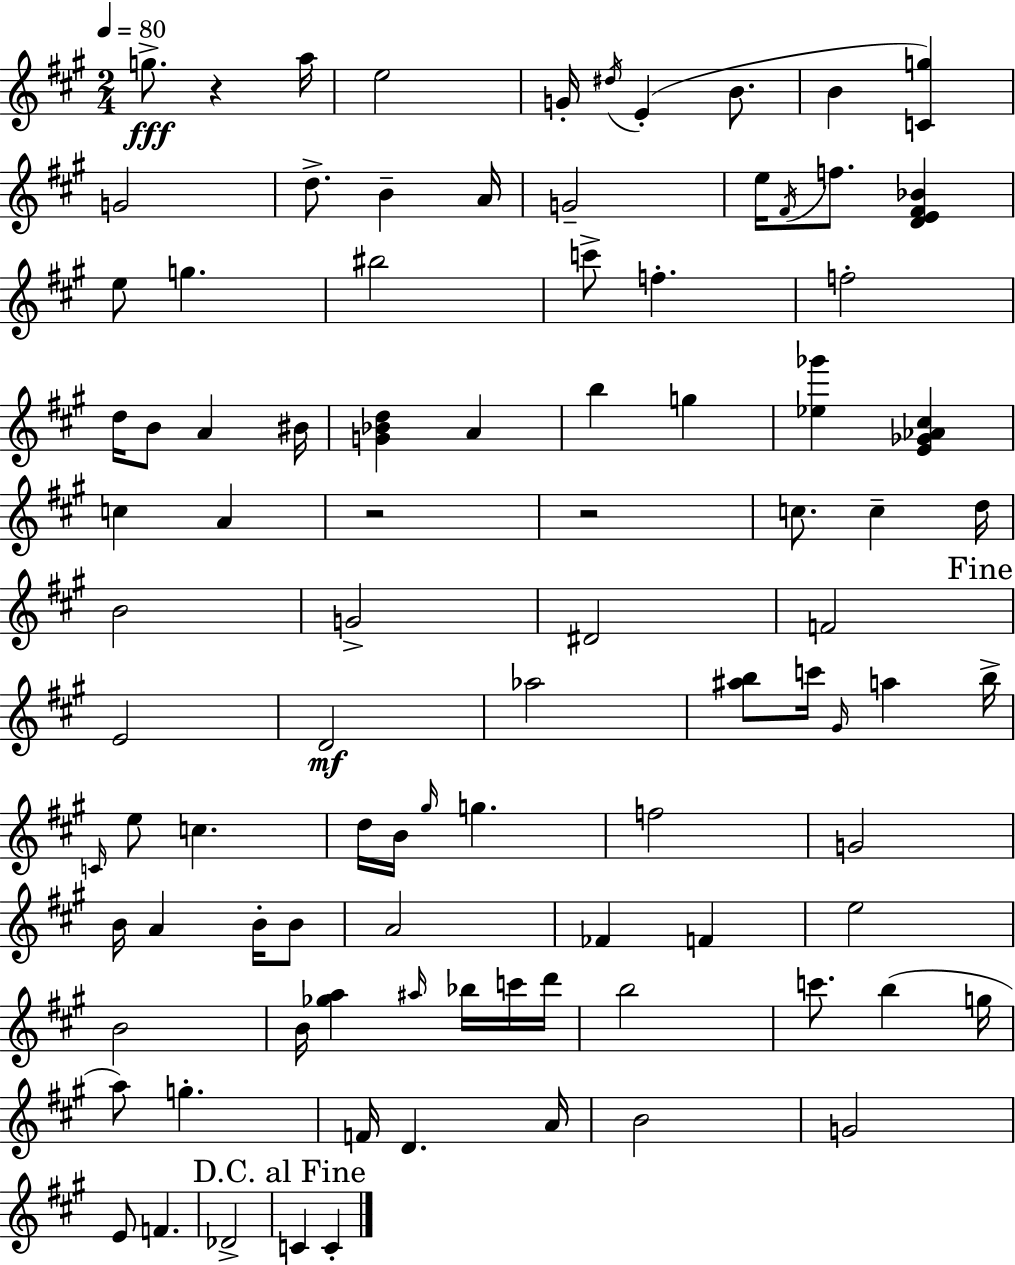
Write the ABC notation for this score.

X:1
T:
M:2/4
L:1/8
Q:1/4=80
K:A
!fff!!accent!=g3/2 z2 a/2 | e4 | .=G/2 {/^d/2} (.E2 B3/2 | B2 [=C=g]2) |
=G4 | !accent!d3/2 !tenuto!B2 A/2 | !tenuto!=G4 | e/2 {/F/2} =f3/2 [DE^F_B]2 |
e =g3 | ^b4 | !accent!=c' .=f3 | .=f4 |
d/2 B A2 ^B/2 | [=G_Bd]2 A2 | b2 =g2 | [_e_g']2 [=E_G_Ac]2 |
=c2 A2 | z4 | z4 | =c3/2 !tenuto!=c2 d/2 |
B4 | !accent!=G4 | ^D4 | =F4 "^Fine"|
E4 | !mf!D4 | _a4 | [^ab] =c'/2 {G/2} =a2 !accent!b/2 |
{=C/2} e =c3 | d/2 B/2 {g/2} =g3 | =f4 | =G4 |
B/2 A2 .B/2 B | A4 | _F2 =F2 | e4 |
B4 | B/2 [_ga]2 {^a/2} _b/2 =c'/2 d'/2 | b4 | =c'3/2 (b2 =g/2 |
a) .=g3 | =F/2 D3 A/2 | B4 | =G4 |
E =F3 | !accent!_D4 | =C2 .=C2 "^D.C. al Fine"|]